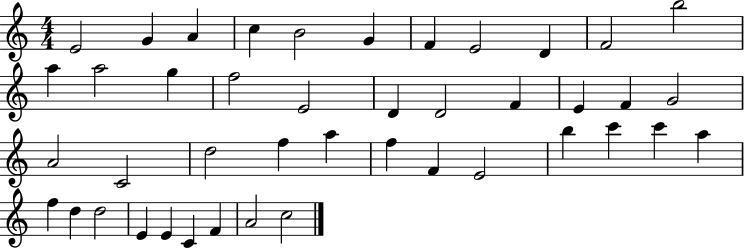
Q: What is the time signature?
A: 4/4